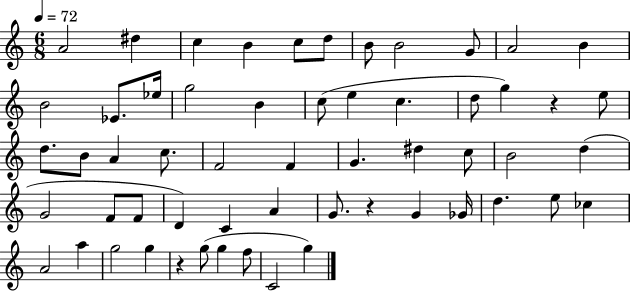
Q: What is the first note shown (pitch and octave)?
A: A4